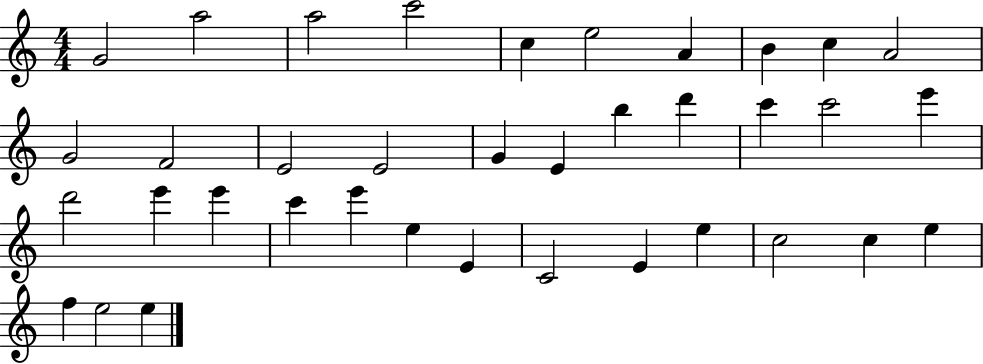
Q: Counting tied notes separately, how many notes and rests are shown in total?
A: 37